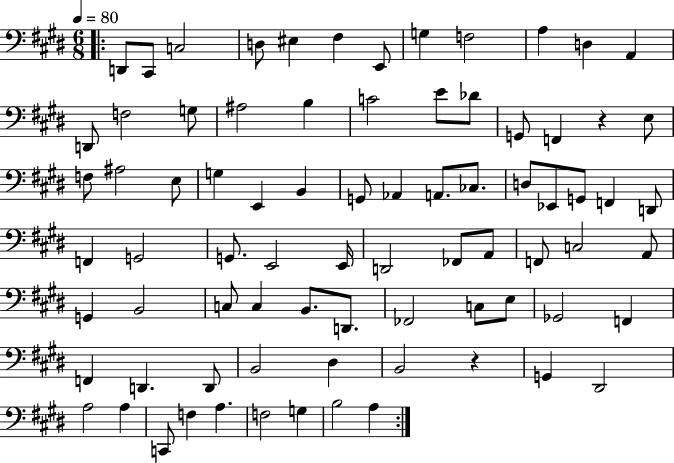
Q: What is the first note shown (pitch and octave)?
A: D2